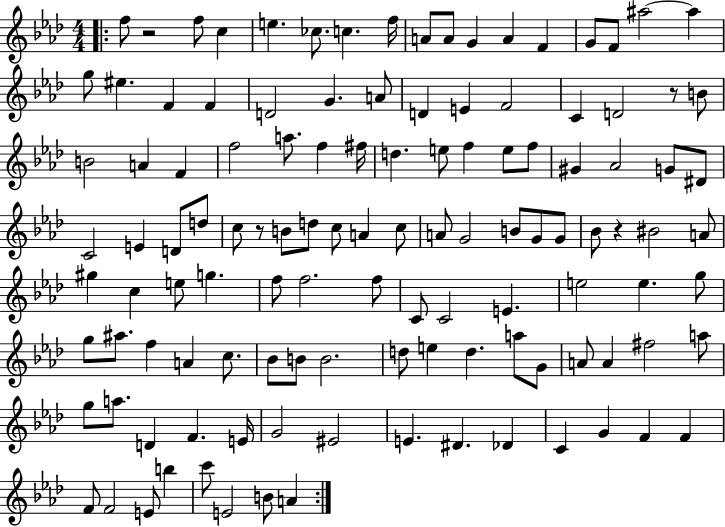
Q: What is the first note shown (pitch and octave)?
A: F5